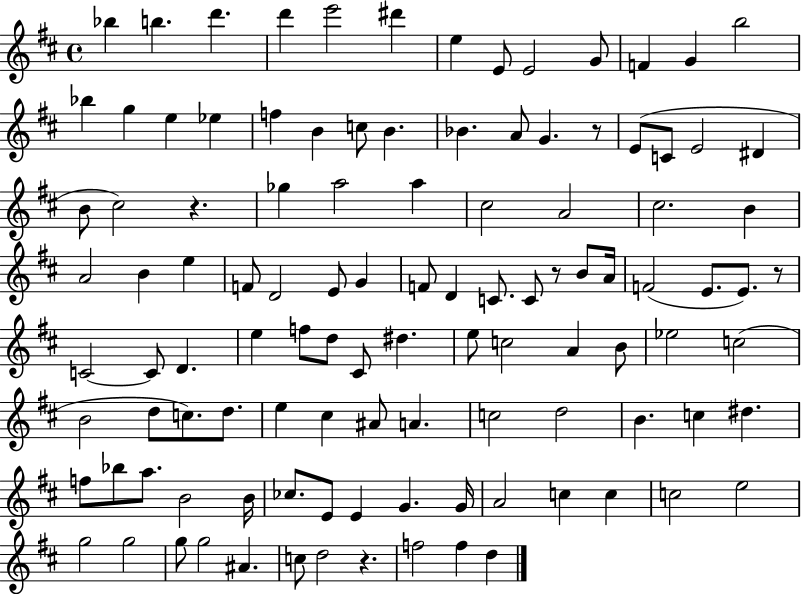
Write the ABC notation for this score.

X:1
T:
M:C
L:1/8
K:D
_b2 =b3 d'3 | d'2 e'4 ^d'2 | e2 E E4 G | =F2 G2 b4 |
_b2 g2 e2 _e2 | =f2 B2 =c B3 | _B3 A G3 z | (E =C E4 ^D2 |
B c4) z3 | _g2 a4 a2 | c4 A4 | c6 B2 |
A4 B2 e2 | =F D4 E G2 | =F D2 =C3/2 =C z B A/2 | (=F4 E3/2 E3/2) z |
=C4- =C D3 | e2 =f d C ^d3 | e =c4 A2 B | _e4 (=c4 |
B4 d =c3/2) d3/2 | e2 c2 ^A =A3 | =c4 d4 | B3 =c2 ^d3 |
=f _b a3/2 =B4 =B/2 | _c3/2 E E2 G3 G/2 | A4 =c2 =c2 | =c4 e4 |
g4 g4 | g g4 ^A3 | =c d4 z3 | =f4 =f2 d2 |]